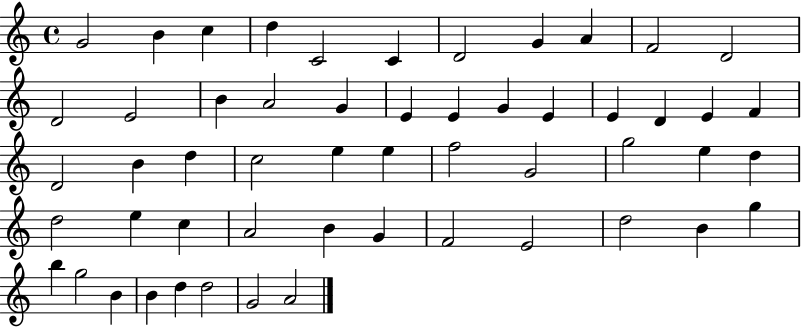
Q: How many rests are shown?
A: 0